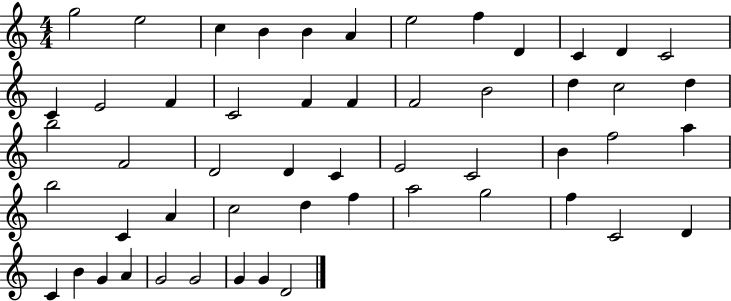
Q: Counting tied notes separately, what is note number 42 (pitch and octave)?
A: F5